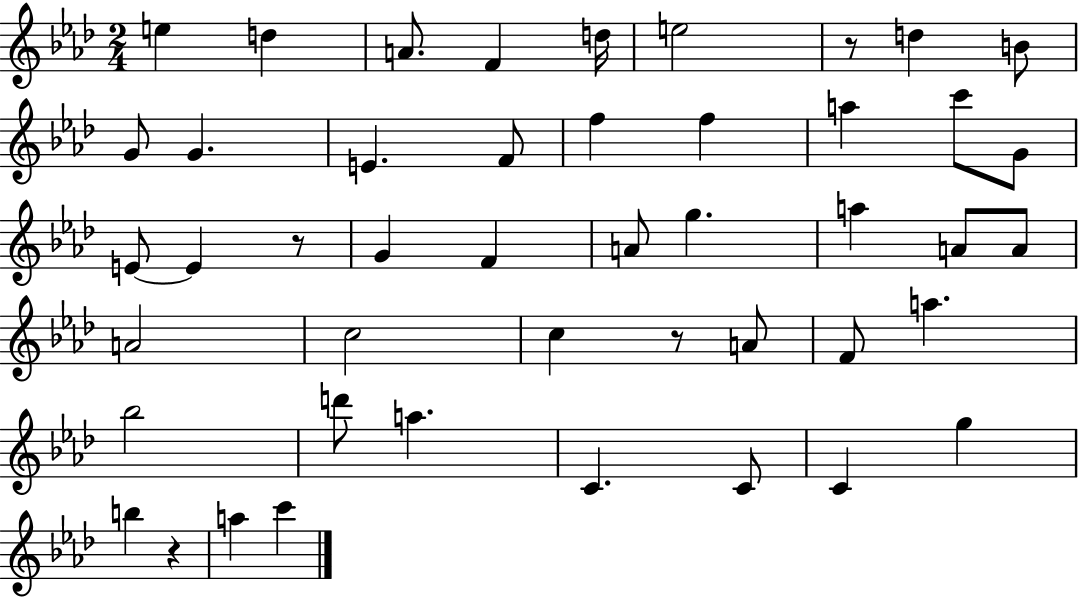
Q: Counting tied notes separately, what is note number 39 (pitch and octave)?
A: G5